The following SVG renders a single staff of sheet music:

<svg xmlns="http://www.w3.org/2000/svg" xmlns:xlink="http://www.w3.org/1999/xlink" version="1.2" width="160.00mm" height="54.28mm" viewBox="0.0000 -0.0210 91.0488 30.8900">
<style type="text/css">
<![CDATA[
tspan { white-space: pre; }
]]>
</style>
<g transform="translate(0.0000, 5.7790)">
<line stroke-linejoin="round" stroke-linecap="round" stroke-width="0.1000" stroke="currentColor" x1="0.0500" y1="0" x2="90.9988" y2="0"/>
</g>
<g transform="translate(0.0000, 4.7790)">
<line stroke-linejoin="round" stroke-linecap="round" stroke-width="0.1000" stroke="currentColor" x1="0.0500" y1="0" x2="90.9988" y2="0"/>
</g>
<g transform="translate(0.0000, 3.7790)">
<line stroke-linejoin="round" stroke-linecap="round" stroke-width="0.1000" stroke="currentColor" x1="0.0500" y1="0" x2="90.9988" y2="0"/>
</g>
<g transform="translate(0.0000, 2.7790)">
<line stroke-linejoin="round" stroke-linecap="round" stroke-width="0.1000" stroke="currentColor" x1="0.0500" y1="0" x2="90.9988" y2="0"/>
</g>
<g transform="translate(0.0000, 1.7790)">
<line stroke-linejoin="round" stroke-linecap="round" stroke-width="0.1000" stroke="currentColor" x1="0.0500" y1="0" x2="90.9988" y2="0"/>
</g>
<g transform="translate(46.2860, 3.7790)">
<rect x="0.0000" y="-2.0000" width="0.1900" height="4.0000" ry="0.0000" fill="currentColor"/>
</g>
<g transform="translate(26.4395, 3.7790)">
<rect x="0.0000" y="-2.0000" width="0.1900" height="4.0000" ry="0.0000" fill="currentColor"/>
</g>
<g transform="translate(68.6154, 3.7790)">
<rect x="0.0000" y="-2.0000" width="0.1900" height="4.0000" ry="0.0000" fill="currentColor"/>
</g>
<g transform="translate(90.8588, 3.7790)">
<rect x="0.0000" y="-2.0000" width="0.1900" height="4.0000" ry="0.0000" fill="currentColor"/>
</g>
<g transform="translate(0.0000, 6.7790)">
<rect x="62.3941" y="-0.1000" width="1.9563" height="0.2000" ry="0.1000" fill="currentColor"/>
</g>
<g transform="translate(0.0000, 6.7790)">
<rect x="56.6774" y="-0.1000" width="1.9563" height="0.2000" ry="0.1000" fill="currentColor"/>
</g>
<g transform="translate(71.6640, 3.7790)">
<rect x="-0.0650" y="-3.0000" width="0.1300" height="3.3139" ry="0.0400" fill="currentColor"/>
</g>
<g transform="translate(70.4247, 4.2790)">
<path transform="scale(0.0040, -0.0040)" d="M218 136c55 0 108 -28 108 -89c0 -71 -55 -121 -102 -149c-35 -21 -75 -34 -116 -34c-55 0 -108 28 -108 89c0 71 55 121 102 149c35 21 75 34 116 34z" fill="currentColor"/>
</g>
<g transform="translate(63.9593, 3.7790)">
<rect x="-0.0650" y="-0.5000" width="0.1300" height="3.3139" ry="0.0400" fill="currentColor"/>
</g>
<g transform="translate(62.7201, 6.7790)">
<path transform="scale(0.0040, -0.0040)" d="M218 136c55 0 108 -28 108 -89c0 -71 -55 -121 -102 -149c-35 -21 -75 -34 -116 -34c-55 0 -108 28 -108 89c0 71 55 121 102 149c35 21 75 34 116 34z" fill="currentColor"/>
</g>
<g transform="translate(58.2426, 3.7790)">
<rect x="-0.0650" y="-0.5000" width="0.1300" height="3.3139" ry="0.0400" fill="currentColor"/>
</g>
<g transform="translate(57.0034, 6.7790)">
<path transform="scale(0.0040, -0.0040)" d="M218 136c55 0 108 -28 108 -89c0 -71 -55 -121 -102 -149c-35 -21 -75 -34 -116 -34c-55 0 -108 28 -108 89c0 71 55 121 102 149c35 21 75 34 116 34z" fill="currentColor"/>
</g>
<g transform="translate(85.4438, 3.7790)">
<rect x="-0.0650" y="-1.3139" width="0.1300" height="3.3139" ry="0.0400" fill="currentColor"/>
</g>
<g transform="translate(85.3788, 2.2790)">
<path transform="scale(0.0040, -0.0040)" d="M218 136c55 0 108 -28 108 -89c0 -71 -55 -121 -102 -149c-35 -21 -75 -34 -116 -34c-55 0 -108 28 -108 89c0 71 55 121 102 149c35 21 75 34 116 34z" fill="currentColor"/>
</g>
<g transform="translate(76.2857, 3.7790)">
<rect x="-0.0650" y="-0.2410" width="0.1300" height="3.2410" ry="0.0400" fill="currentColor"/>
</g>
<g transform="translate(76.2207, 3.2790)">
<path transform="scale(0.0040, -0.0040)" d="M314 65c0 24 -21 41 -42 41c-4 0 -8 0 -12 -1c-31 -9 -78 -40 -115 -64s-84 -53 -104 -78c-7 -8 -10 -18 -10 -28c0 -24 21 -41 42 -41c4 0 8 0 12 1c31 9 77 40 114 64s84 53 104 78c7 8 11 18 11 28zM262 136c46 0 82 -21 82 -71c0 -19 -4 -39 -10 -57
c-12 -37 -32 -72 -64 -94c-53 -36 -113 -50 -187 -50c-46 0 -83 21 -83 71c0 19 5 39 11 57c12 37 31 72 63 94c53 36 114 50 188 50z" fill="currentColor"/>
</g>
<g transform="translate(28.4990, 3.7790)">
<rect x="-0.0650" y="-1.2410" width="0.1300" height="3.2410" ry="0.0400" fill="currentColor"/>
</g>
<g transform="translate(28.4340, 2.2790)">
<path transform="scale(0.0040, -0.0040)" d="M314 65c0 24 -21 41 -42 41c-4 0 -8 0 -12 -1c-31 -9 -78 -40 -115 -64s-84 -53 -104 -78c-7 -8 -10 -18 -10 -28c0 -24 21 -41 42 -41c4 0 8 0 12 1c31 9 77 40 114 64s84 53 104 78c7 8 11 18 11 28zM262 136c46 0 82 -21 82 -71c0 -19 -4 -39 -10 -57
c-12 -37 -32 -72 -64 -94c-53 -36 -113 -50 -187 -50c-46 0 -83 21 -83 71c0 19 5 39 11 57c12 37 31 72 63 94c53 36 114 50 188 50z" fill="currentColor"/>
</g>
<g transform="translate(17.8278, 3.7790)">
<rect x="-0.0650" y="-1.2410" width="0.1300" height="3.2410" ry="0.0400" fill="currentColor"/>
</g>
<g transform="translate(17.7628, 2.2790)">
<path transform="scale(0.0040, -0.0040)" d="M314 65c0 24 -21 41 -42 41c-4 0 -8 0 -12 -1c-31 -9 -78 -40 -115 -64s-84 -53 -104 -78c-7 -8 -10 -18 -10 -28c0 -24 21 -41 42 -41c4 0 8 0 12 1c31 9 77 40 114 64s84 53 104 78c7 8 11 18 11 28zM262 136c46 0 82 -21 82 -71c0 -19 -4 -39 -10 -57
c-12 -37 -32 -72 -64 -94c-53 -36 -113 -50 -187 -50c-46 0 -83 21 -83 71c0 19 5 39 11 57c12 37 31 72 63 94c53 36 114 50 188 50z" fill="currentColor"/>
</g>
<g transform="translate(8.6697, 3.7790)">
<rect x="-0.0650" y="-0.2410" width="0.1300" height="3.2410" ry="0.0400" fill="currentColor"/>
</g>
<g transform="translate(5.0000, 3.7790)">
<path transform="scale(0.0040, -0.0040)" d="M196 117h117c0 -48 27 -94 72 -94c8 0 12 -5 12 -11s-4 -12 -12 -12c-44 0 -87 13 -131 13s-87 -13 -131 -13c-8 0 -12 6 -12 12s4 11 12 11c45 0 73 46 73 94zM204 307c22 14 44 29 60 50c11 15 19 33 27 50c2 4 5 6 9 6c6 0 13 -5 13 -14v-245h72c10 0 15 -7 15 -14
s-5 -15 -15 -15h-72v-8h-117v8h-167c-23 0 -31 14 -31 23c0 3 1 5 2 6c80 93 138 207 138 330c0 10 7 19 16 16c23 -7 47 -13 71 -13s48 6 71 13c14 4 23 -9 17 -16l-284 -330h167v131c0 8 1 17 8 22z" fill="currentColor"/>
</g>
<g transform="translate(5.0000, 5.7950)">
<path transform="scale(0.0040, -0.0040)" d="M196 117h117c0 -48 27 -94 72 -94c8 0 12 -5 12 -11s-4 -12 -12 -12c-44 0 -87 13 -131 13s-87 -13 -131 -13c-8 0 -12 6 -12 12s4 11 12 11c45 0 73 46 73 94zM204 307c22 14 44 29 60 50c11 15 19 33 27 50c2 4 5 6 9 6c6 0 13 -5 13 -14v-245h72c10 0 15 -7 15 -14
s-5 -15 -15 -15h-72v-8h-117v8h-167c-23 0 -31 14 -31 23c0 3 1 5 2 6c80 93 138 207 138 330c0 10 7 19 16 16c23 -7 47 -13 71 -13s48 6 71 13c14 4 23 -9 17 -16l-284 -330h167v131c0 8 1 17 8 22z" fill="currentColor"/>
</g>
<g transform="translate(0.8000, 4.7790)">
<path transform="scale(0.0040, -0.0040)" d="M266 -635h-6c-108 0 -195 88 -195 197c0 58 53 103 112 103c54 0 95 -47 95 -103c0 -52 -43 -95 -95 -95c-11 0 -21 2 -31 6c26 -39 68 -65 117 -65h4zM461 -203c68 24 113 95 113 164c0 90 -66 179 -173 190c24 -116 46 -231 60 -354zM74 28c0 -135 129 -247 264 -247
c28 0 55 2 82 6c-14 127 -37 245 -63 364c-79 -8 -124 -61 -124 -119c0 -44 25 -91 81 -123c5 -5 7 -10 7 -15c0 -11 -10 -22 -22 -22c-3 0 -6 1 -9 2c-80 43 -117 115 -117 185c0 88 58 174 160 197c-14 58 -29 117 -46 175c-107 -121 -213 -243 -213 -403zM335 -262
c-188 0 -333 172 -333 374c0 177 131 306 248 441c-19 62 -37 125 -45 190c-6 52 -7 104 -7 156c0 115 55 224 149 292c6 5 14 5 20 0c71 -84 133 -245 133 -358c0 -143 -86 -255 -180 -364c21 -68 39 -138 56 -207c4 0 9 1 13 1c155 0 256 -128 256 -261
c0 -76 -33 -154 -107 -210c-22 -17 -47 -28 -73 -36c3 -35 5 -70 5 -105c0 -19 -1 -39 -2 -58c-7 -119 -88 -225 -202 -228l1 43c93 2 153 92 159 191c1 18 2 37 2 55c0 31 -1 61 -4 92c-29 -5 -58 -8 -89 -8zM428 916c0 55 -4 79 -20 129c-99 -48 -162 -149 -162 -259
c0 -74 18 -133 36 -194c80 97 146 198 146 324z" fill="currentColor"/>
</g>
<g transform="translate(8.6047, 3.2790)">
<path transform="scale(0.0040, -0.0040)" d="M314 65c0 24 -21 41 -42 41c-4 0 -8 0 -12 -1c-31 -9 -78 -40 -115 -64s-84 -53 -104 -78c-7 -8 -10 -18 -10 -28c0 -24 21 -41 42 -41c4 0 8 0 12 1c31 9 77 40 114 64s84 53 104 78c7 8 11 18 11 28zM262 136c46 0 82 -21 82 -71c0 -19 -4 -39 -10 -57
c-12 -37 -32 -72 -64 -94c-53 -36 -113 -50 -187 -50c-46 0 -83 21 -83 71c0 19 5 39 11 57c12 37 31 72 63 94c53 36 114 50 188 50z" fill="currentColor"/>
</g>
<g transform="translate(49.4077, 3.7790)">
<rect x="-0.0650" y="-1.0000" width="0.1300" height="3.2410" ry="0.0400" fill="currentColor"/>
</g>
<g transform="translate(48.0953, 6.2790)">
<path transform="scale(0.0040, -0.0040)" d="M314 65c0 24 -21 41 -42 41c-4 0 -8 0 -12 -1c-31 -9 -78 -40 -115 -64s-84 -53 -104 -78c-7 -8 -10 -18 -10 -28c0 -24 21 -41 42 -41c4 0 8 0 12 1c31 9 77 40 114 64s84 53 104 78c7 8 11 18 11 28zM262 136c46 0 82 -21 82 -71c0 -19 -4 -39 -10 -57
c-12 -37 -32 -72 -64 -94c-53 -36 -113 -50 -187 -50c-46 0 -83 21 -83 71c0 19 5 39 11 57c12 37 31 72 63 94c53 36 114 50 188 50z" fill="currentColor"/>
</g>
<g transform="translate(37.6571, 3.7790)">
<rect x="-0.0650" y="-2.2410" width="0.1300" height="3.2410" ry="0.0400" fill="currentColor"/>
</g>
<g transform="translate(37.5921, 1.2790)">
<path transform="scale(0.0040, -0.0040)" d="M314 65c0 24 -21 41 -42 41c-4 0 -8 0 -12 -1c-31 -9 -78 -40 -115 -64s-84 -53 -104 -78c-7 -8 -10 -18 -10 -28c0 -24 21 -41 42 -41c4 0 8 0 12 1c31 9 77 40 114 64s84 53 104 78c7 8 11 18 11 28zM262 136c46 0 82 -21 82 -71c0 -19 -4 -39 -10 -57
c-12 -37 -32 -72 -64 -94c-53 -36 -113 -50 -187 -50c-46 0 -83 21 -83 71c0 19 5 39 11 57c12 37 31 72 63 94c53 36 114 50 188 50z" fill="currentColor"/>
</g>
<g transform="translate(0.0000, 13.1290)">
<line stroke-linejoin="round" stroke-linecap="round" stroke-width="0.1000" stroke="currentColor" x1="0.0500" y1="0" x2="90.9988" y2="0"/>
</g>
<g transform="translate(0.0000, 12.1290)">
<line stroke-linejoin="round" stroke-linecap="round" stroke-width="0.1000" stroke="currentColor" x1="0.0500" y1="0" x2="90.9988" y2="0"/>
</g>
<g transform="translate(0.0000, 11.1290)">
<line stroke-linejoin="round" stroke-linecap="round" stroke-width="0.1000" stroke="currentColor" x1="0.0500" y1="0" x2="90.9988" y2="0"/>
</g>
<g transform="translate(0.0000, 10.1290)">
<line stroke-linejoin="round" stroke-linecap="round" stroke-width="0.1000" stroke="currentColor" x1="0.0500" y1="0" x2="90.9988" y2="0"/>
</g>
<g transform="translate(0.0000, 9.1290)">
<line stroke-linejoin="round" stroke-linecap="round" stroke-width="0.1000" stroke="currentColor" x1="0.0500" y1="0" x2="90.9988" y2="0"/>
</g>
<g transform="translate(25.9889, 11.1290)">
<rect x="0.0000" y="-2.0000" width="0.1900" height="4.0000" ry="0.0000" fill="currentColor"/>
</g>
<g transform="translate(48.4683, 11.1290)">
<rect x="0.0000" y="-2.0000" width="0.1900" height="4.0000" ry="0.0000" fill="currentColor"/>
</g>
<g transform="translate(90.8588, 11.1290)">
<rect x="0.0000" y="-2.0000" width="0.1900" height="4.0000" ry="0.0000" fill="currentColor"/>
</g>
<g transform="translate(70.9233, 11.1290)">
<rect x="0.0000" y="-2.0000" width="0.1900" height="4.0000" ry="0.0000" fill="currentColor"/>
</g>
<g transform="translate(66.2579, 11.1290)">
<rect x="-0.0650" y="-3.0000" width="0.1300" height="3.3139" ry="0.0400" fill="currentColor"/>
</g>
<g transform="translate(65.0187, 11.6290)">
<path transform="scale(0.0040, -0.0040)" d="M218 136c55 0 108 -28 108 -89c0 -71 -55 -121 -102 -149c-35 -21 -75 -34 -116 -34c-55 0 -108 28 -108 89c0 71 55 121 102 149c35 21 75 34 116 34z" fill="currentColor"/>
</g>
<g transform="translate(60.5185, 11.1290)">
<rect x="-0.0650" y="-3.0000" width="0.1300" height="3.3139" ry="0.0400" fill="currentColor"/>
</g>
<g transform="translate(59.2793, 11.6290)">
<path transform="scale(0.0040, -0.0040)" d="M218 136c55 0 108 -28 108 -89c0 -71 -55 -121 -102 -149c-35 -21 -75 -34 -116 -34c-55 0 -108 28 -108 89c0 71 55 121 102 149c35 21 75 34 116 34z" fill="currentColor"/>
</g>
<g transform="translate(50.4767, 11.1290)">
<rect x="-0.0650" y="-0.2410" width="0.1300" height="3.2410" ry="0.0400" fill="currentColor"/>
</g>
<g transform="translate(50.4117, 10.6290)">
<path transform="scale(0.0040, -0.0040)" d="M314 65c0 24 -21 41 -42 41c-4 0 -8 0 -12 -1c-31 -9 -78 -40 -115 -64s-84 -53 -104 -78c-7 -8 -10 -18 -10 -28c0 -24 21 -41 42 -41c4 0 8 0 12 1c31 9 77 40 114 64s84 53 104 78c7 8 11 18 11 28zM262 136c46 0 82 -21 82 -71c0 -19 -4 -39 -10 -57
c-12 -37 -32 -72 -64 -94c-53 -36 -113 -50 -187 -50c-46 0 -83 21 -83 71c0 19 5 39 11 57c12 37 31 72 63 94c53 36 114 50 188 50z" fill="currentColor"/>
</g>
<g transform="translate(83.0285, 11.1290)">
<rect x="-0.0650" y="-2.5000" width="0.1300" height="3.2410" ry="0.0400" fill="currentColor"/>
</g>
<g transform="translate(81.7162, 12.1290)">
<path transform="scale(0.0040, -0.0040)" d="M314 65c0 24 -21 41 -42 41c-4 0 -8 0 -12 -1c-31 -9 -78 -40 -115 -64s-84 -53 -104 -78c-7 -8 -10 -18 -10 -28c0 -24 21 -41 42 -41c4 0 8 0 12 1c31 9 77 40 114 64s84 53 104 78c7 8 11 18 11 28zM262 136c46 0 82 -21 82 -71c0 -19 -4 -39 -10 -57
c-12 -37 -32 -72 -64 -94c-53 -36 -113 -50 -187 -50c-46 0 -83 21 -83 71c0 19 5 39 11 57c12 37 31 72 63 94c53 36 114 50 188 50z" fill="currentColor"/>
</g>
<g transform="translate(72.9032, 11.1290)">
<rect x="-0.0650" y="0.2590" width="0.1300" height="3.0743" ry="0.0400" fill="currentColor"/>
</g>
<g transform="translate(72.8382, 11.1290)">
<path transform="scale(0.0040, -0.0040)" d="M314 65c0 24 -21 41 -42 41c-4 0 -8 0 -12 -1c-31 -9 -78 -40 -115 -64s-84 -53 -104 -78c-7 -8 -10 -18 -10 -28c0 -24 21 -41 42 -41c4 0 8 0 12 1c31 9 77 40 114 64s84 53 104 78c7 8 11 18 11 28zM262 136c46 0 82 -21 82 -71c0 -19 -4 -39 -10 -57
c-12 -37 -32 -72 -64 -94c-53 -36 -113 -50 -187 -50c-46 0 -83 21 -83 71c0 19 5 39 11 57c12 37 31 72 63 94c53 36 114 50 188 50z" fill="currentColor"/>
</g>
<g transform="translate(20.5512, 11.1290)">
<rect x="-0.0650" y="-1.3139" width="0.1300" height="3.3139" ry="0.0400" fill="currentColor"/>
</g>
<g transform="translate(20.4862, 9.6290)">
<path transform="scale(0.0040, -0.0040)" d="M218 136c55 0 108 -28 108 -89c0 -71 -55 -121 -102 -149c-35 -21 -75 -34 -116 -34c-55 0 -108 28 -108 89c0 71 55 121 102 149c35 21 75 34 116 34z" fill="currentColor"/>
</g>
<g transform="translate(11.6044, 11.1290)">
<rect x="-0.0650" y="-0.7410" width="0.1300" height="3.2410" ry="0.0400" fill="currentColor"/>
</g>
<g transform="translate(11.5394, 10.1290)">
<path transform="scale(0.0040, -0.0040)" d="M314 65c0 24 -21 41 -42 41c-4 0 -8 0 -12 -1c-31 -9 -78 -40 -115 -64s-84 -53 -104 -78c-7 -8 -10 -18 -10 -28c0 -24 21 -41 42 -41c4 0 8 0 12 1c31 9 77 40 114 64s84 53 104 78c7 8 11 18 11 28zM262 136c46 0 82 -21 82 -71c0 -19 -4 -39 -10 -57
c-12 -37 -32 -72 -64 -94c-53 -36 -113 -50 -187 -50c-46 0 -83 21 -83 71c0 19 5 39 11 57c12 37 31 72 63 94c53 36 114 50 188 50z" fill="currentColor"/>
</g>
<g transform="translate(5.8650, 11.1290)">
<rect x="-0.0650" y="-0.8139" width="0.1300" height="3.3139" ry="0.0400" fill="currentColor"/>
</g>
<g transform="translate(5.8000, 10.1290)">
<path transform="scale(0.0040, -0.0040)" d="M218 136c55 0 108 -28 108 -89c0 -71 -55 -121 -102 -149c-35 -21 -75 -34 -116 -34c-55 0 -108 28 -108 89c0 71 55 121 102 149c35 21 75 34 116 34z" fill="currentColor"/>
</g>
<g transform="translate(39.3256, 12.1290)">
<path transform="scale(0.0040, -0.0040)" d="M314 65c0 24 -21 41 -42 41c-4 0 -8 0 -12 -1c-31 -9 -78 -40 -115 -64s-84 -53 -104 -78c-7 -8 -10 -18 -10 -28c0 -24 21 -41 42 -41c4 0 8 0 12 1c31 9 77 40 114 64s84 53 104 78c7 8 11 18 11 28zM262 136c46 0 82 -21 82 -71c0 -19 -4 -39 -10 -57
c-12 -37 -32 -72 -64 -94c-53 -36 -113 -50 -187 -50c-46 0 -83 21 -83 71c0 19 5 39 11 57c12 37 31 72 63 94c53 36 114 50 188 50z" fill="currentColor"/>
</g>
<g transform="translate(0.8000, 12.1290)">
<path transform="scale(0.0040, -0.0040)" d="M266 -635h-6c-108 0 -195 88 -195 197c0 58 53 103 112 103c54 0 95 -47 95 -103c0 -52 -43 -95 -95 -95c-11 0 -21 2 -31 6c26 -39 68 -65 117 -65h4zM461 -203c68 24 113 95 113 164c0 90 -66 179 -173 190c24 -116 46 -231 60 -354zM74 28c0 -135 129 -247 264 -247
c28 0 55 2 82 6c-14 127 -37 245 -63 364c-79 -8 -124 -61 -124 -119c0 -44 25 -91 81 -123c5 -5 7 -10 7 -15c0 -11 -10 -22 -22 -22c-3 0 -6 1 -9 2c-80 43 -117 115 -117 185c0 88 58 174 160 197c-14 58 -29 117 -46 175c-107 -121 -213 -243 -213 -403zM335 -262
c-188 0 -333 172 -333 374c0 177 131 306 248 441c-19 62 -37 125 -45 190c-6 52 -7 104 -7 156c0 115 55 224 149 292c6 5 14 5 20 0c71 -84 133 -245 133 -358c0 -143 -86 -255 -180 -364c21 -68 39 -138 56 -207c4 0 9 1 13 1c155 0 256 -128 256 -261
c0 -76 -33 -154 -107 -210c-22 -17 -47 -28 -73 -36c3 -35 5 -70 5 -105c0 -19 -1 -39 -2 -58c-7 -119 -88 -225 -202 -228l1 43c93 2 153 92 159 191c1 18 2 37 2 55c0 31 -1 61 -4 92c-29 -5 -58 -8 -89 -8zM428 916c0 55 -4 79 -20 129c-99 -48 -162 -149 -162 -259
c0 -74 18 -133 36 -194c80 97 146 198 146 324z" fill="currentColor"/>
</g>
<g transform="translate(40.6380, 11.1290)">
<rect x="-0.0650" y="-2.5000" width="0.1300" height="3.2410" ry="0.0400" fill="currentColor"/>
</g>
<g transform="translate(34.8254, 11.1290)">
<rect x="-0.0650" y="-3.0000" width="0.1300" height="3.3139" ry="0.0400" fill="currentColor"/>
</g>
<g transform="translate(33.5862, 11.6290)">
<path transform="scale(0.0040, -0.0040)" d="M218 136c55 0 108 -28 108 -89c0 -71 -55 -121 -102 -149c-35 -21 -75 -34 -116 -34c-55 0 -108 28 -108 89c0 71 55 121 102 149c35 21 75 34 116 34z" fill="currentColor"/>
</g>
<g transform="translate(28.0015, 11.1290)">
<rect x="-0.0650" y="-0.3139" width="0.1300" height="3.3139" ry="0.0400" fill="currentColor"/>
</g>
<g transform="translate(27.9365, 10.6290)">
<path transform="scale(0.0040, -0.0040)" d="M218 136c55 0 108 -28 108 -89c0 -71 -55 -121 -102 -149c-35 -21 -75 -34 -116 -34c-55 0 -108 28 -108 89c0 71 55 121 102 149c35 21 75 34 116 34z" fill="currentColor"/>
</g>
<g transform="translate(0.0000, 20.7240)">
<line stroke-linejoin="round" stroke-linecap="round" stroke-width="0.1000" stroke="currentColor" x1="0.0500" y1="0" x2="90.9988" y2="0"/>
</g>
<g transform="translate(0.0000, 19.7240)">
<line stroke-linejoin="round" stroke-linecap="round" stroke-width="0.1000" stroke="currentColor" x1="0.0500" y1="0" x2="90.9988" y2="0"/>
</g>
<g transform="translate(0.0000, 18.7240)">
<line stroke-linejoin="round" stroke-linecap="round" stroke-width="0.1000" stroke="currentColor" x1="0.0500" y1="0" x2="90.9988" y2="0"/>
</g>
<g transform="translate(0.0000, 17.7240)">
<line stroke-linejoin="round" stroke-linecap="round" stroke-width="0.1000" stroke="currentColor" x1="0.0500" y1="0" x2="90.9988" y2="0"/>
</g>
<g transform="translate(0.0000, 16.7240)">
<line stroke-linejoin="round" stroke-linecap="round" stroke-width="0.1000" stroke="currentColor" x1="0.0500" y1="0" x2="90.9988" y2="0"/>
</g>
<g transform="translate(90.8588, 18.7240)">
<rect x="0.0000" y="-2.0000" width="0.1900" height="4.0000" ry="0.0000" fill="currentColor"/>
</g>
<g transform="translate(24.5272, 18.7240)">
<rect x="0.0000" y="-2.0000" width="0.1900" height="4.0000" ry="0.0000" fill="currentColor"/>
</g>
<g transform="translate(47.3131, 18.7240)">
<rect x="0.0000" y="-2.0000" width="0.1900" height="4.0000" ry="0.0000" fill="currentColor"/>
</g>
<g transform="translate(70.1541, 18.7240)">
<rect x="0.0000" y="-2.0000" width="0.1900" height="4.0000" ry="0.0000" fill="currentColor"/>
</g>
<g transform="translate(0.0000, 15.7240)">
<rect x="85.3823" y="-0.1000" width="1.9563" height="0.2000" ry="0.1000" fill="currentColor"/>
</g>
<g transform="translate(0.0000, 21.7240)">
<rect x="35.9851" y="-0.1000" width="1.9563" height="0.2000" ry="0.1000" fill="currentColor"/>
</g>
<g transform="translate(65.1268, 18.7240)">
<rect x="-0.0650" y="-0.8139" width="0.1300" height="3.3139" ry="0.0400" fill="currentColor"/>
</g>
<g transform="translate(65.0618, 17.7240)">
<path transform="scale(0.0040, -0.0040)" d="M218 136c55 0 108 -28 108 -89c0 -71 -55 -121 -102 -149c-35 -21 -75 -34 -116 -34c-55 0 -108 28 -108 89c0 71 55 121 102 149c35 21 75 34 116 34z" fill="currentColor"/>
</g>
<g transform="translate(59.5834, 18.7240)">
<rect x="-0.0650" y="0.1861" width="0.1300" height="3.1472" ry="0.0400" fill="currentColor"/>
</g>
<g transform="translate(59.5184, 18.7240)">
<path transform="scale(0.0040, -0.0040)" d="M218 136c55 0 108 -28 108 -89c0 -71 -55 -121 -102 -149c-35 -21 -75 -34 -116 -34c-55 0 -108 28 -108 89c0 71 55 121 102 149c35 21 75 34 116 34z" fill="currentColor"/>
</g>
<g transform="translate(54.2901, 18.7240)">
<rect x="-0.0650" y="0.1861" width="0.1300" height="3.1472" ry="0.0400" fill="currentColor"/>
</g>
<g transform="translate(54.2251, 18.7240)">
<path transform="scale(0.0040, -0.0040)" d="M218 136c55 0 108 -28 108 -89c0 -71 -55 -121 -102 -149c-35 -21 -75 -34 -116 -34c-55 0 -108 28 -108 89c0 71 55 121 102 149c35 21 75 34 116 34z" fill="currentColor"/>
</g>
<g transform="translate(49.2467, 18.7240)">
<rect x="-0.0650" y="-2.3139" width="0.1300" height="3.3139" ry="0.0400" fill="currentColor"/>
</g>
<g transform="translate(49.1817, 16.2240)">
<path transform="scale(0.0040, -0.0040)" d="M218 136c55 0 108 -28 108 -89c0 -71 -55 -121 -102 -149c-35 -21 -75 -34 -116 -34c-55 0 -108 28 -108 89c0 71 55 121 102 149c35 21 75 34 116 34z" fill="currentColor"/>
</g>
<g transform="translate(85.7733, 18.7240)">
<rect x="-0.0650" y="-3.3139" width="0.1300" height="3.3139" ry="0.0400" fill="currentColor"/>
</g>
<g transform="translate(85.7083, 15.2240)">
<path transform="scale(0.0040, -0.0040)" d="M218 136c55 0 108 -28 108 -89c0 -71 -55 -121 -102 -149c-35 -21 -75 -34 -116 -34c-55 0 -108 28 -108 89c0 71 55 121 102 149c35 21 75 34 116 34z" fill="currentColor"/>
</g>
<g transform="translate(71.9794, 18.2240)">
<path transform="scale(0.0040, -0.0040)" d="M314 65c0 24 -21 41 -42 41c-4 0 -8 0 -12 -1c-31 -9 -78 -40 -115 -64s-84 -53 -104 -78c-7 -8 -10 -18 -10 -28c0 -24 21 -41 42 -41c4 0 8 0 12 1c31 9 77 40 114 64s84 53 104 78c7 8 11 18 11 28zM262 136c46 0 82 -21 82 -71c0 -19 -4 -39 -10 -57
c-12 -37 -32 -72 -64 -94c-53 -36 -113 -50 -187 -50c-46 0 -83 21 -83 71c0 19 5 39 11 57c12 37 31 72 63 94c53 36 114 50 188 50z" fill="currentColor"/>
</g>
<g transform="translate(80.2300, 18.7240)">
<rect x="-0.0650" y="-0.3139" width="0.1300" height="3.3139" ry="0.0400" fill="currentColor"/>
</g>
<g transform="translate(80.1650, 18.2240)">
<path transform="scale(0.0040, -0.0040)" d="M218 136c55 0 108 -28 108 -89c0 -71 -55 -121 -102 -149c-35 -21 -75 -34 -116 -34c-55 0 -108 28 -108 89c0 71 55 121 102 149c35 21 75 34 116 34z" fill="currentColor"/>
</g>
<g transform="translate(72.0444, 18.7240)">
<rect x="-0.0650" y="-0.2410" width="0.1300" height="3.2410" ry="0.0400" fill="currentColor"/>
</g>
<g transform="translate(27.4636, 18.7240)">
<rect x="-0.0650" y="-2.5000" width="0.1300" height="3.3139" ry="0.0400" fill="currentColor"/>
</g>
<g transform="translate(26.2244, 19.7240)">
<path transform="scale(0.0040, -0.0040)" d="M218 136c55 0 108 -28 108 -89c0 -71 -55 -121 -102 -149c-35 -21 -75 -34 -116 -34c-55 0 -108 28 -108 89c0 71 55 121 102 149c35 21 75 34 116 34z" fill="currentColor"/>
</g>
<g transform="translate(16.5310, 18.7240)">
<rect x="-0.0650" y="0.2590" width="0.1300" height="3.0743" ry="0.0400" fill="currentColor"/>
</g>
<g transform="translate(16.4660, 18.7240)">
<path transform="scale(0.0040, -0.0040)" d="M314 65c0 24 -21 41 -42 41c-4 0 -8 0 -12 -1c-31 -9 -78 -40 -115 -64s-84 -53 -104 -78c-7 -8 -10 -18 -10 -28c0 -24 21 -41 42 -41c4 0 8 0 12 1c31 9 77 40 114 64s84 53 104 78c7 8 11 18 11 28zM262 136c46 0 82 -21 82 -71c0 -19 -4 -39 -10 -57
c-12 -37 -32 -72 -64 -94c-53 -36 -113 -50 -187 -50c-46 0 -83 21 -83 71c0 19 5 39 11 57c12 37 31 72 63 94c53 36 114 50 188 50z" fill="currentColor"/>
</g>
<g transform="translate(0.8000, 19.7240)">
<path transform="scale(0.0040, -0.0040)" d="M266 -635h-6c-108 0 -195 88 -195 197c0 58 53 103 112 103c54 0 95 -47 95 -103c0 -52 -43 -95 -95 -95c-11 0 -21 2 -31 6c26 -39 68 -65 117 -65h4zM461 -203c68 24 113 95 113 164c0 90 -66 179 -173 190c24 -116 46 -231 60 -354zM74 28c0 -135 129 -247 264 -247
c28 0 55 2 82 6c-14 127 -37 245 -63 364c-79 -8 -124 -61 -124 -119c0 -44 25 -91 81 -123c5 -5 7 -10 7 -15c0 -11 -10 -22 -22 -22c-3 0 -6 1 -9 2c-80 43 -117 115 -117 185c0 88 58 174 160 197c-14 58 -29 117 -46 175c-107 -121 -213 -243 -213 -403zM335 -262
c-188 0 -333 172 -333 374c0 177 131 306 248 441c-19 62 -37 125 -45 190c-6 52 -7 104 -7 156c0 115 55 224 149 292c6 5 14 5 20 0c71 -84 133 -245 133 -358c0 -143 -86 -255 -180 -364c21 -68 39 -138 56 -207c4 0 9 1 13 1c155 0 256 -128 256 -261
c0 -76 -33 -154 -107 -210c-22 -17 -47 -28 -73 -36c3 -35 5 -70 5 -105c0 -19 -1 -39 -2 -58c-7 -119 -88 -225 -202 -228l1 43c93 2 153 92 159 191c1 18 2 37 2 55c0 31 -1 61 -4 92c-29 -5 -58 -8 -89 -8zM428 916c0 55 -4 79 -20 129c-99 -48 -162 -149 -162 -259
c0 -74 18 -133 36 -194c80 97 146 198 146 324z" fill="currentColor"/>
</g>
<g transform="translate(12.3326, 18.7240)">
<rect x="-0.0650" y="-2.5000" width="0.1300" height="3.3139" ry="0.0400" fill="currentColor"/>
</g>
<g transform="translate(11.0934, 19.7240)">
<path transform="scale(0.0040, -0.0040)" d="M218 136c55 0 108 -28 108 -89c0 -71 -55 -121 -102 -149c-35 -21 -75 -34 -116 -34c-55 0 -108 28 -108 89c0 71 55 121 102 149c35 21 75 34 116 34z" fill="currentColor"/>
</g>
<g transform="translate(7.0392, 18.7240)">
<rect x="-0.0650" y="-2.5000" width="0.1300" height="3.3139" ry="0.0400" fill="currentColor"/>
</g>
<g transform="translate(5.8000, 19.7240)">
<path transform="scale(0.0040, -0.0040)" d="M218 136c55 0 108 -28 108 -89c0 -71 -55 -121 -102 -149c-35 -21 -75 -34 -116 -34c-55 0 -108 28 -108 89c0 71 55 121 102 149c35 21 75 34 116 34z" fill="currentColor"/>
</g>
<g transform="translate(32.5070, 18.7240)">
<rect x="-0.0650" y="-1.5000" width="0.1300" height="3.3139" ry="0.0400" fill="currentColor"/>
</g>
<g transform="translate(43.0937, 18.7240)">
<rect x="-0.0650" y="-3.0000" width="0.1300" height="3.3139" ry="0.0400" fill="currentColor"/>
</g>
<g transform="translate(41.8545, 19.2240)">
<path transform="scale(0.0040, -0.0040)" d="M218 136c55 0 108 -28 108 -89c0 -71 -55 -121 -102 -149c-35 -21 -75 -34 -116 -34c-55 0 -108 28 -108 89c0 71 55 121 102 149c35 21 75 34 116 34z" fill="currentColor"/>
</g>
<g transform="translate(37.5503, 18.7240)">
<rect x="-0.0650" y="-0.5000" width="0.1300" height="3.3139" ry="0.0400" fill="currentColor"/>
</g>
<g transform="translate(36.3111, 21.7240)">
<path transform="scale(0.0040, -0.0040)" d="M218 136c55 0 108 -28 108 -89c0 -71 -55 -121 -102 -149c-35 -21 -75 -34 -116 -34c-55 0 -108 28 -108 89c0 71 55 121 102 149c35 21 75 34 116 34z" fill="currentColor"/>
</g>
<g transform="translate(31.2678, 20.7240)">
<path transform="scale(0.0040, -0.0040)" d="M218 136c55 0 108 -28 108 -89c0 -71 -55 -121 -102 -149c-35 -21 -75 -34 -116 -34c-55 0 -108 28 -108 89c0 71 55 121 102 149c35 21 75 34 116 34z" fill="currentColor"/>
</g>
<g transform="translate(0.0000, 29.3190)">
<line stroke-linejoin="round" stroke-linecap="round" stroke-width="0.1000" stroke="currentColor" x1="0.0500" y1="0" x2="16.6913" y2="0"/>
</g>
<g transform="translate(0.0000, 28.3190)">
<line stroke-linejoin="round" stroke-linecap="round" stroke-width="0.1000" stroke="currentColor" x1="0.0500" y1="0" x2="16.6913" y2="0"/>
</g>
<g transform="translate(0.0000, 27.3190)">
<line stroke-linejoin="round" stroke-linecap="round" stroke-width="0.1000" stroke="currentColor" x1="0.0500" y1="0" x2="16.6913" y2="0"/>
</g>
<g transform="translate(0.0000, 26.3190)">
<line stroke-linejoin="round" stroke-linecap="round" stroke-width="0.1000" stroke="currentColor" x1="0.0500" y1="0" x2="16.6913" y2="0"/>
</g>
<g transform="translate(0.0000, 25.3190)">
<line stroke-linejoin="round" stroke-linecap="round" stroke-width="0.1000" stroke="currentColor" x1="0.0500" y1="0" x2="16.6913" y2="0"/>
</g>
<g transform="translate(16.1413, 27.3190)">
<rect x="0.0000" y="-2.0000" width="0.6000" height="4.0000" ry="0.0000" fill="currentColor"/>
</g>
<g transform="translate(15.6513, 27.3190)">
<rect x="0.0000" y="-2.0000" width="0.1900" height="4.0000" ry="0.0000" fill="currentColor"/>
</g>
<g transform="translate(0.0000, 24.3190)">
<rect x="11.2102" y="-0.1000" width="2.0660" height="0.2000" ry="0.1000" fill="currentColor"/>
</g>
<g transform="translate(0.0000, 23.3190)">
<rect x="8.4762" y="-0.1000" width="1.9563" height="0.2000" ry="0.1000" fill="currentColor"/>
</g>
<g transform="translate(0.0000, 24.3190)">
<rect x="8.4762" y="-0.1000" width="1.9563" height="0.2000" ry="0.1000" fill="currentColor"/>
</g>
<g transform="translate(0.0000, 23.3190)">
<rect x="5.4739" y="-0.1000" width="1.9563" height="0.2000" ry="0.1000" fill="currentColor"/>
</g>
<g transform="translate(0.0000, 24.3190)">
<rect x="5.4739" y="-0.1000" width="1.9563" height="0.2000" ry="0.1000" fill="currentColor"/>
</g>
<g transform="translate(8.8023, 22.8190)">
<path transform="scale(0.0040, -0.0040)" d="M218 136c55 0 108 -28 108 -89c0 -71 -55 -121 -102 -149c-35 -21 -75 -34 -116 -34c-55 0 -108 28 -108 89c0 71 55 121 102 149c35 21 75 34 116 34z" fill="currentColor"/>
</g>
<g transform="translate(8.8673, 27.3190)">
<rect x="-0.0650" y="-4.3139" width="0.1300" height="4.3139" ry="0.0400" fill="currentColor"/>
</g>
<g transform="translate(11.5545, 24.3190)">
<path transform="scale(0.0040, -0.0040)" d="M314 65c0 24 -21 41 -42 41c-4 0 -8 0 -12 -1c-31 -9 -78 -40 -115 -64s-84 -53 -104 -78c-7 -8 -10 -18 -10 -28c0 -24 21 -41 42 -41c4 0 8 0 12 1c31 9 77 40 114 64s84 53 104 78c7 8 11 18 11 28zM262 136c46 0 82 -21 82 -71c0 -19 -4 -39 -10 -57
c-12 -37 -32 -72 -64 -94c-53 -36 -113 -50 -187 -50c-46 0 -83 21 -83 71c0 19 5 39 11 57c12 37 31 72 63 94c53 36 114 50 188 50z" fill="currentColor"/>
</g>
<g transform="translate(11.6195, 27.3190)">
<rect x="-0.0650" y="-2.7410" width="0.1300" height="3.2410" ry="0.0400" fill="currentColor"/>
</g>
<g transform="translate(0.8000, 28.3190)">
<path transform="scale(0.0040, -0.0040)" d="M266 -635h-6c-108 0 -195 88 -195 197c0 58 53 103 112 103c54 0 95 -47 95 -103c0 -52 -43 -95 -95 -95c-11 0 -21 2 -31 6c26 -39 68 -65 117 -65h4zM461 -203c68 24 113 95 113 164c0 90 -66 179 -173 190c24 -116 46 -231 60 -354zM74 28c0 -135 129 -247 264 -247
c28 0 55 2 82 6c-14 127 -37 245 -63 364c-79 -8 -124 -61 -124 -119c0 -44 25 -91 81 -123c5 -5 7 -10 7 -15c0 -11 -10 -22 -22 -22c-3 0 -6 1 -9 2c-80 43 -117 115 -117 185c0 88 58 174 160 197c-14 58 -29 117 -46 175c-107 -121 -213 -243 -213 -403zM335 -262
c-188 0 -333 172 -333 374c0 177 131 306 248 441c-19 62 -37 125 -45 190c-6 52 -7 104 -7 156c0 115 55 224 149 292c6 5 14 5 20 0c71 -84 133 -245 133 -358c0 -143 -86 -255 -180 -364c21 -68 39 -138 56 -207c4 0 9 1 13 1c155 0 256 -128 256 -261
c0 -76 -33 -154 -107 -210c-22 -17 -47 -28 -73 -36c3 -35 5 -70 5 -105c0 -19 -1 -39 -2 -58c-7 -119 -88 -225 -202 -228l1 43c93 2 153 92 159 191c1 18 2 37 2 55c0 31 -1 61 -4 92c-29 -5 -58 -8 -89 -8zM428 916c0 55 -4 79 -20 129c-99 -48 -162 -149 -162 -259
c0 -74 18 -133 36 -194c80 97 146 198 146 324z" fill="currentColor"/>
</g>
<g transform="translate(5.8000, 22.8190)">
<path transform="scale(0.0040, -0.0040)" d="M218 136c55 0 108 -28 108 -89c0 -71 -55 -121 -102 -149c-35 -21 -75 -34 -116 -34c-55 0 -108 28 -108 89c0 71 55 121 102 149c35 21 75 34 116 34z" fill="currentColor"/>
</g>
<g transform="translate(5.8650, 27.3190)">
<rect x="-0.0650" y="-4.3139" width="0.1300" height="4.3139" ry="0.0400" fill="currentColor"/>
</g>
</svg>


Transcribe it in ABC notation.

X:1
T:
M:4/4
L:1/8
K:C
c4 e4 | e4 g4 | D4 C2 C2 | A2 c4 e2 |
d2 d4 e2 | c2 A2 G4 | c4 A2 A2 | B4 G4 |
G2 G2 B4 | G2 E2 C2 A2 | g2 B2 B2 d2 | c4 c2 b2 |
d'2 d'2 a4 |]